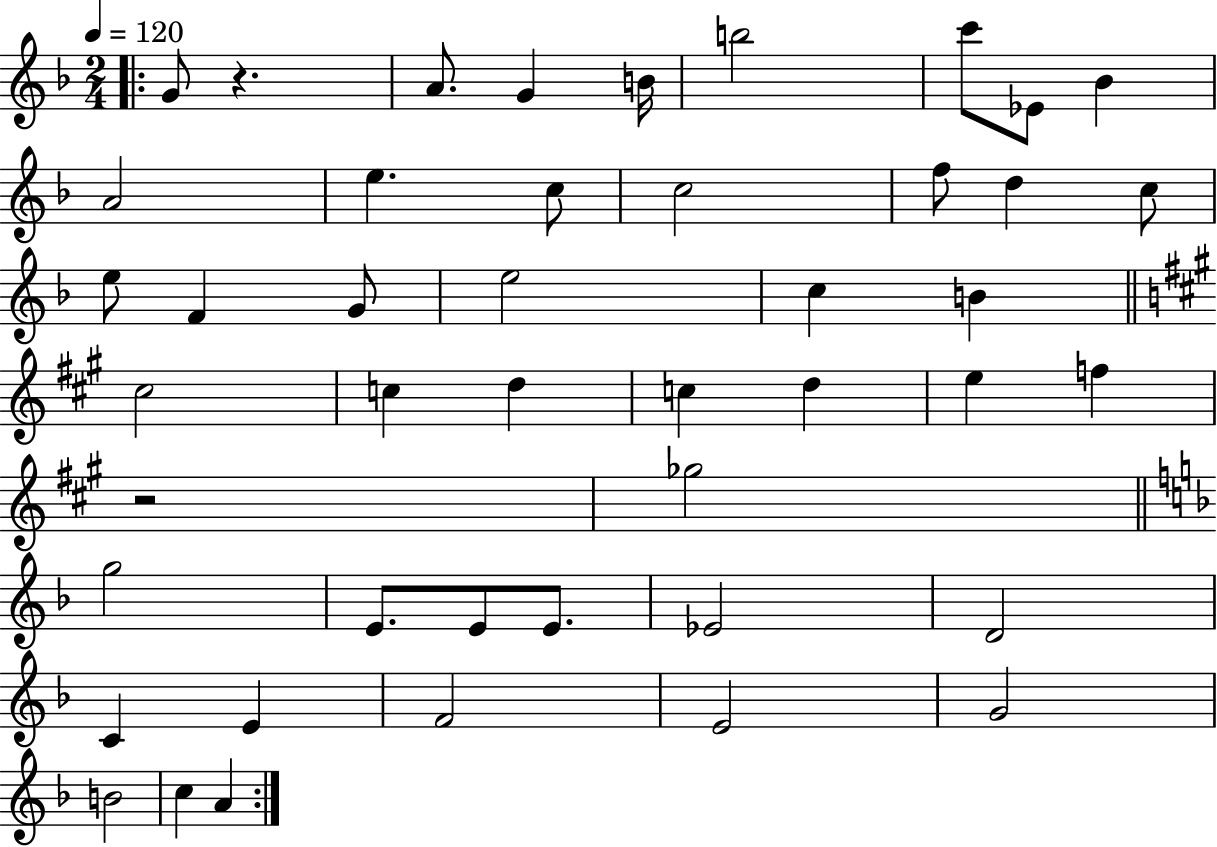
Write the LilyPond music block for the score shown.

{
  \clef treble
  \numericTimeSignature
  \time 2/4
  \key f \major
  \tempo 4 = 120
  \repeat volta 2 { \bar ".|:" g'8 r4. | a'8. g'4 b'16 | b''2 | c'''8 ees'8 bes'4 | \break a'2 | e''4. c''8 | c''2 | f''8 d''4 c''8 | \break e''8 f'4 g'8 | e''2 | c''4 b'4 | \bar "||" \break \key a \major cis''2 | c''4 d''4 | c''4 d''4 | e''4 f''4 | \break r2 | ges''2 | \bar "||" \break \key d \minor g''2 | e'8. e'8 e'8. | ees'2 | d'2 | \break c'4 e'4 | f'2 | e'2 | g'2 | \break b'2 | c''4 a'4 | }
}